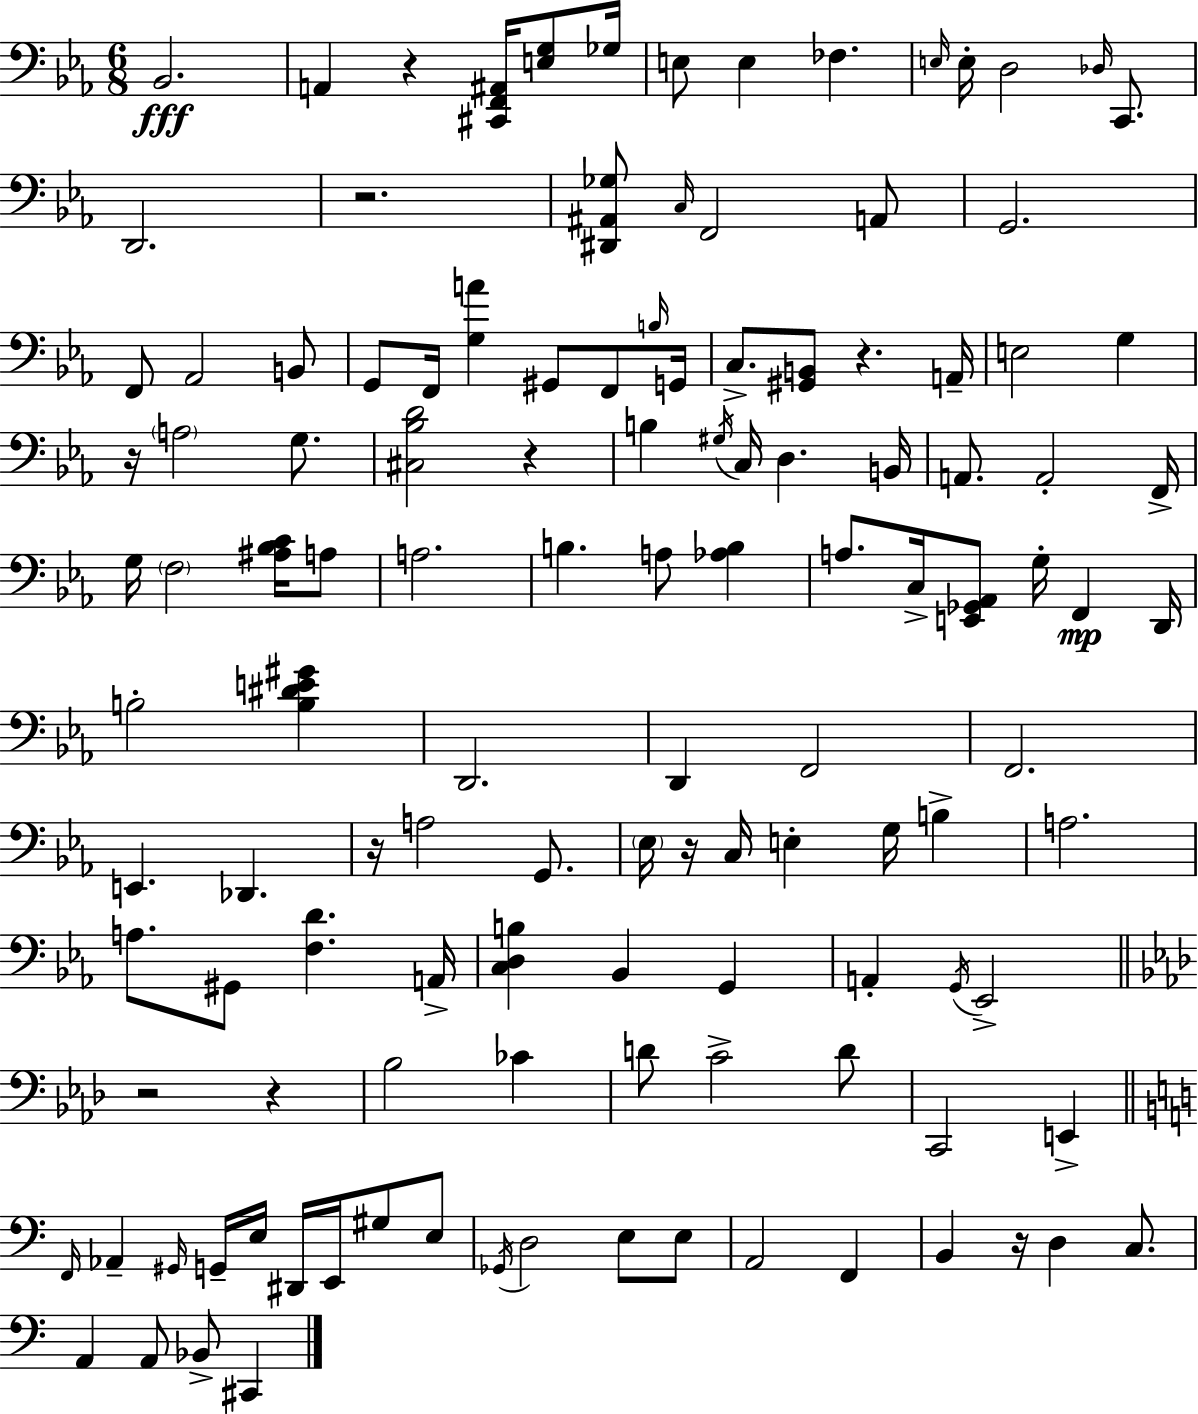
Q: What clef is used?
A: bass